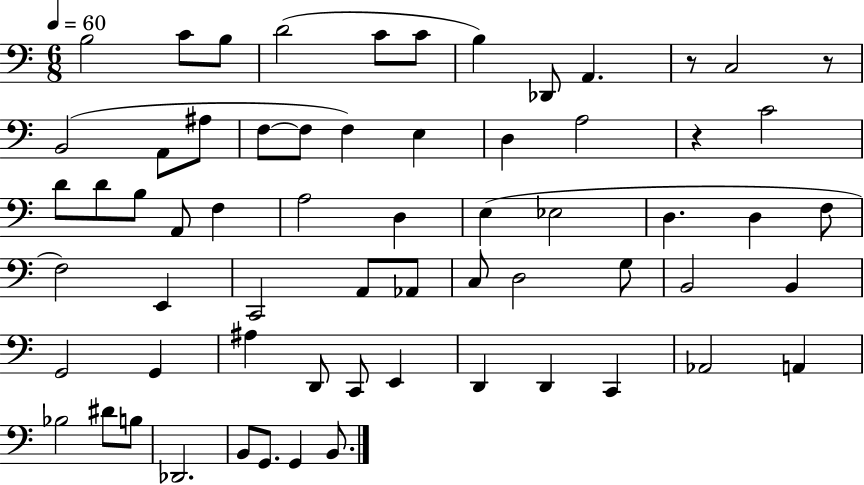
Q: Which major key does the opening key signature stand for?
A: C major